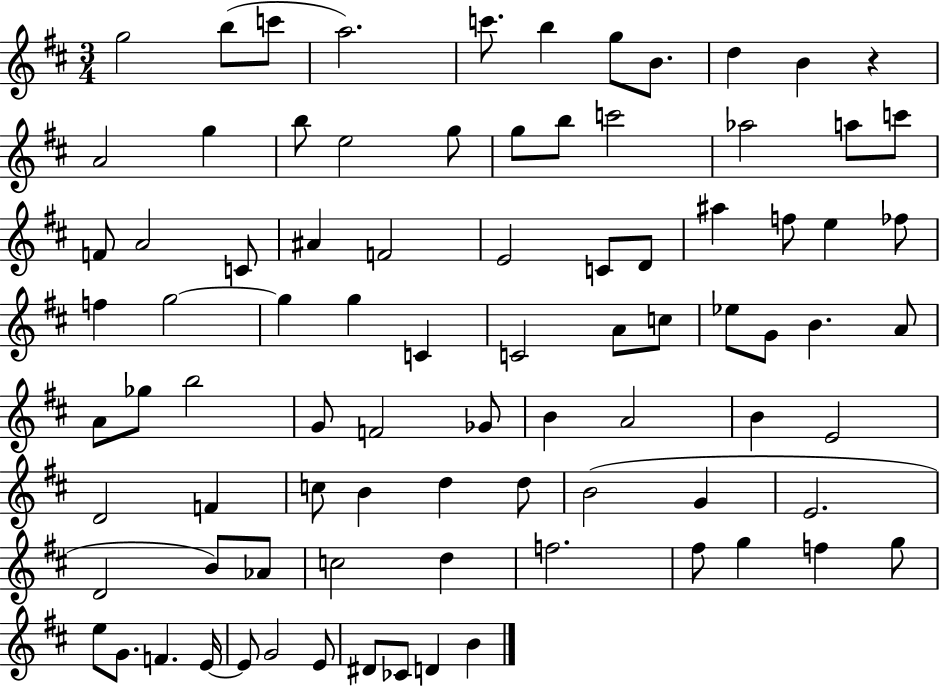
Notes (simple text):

G5/h B5/e C6/e A5/h. C6/e. B5/q G5/e B4/e. D5/q B4/q R/q A4/h G5/q B5/e E5/h G5/e G5/e B5/e C6/h Ab5/h A5/e C6/e F4/e A4/h C4/e A#4/q F4/h E4/h C4/e D4/e A#5/q F5/e E5/q Fb5/e F5/q G5/h G5/q G5/q C4/q C4/h A4/e C5/e Eb5/e G4/e B4/q. A4/e A4/e Gb5/e B5/h G4/e F4/h Gb4/e B4/q A4/h B4/q E4/h D4/h F4/q C5/e B4/q D5/q D5/e B4/h G4/q E4/h. D4/h B4/e Ab4/e C5/h D5/q F5/h. F#5/e G5/q F5/q G5/e E5/e G4/e. F4/q. E4/s E4/e G4/h E4/e D#4/e Cb4/e D4/q B4/q